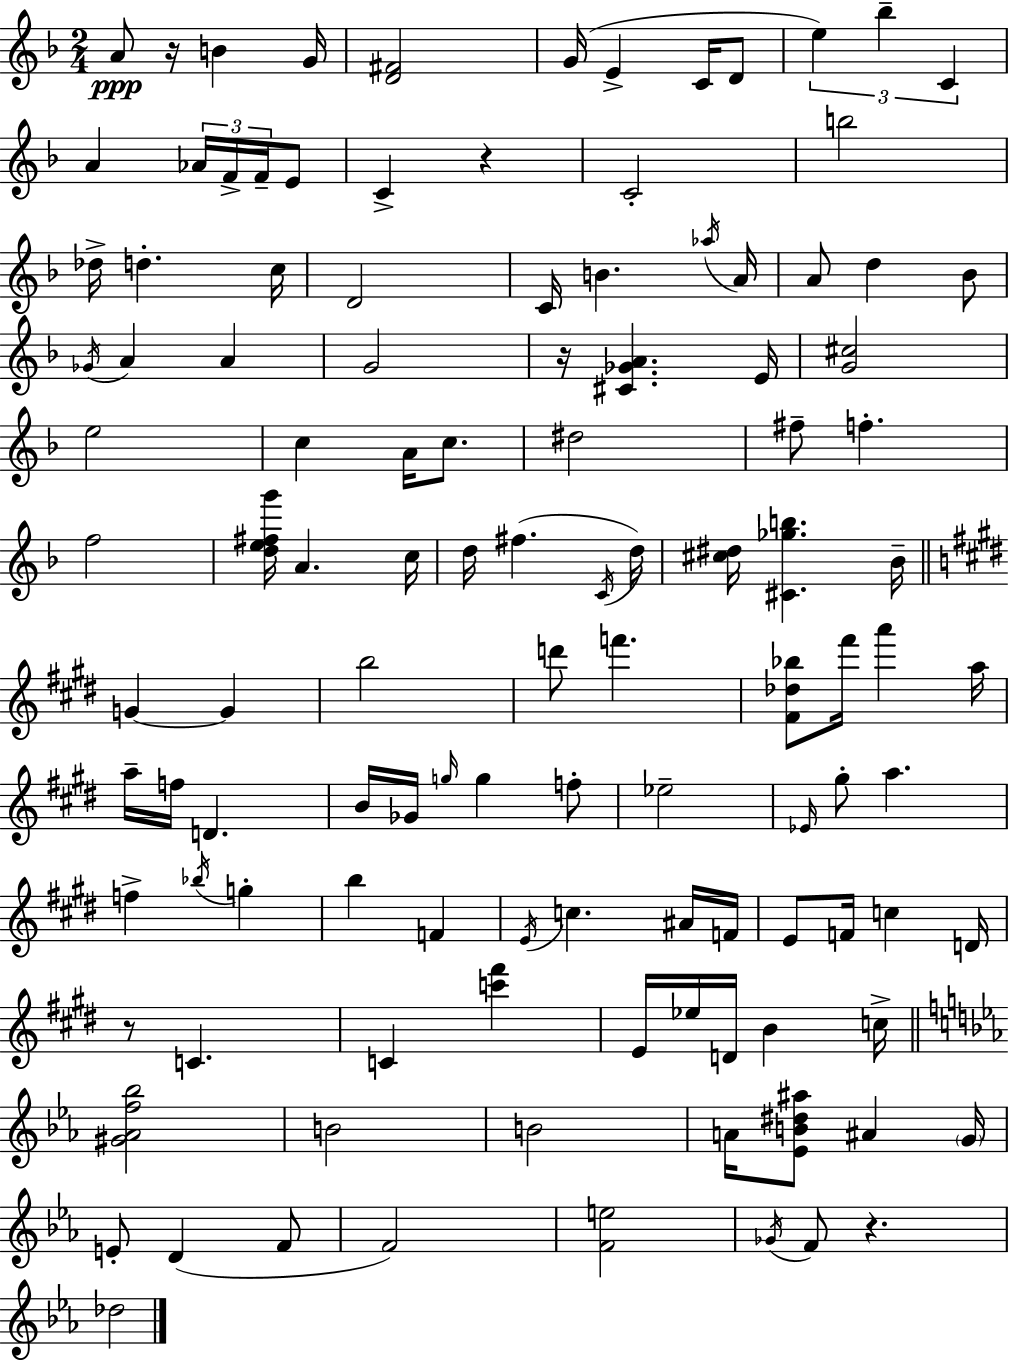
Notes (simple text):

A4/e R/s B4/q G4/s [D4,F#4]/h G4/s E4/q C4/s D4/e 3(E5/q Bb5/q C4/q) A4/q 3(Ab4/s F4/s F4/s) E4/e C4/q R/q C4/h B5/h Db5/s D5/q. C5/s D4/h C4/s B4/q. {Ab5/s} A4/s A4/e D5/q Bb4/e {Gb4/s} A4/q A4/q G4/h R/s [C#4,Gb4,A4]/q. E4/s [G4,C#5]/h E5/h C5/q A4/s C5/e. D#5/h F#5/e F5/q. F5/h [D5,E5,F#5,G6]/s A4/q. C5/s D5/s F#5/q. {C4/s} D5/s [C#5,D#5]/s [C#4,Gb5,B5]/q. Bb4/s G4/q G4/q B5/h D6/e F6/q. [F#4,Db5,Bb5]/e F#6/s A6/q A5/s A5/s F5/s D4/q. B4/s Gb4/s {G5/s} G5/q F5/e Eb5/h {Eb4/s} G#5/e A5/q. F5/q {Bb5/s} G5/q B5/q F4/q {E4/s} C5/q. A#4/s F4/s E4/e F4/s C5/q D4/s R/e C4/q. C4/q [C6,F#6]/q E4/s Eb5/s D4/s B4/q C5/s [G#4,Ab4,F5,Bb5]/h B4/h B4/h A4/s [Eb4,B4,D#5,A#5]/e A#4/q G4/s E4/e D4/q F4/e F4/h [F4,E5]/h {Gb4/s} F4/e R/q. Db5/h